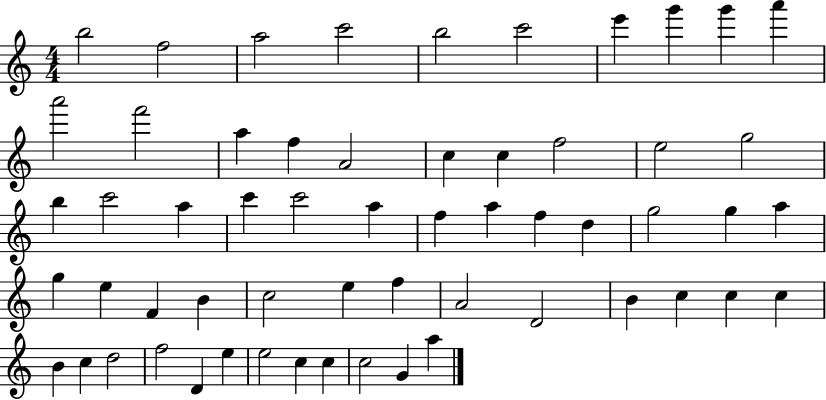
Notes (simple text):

B5/h F5/h A5/h C6/h B5/h C6/h E6/q G6/q G6/q A6/q A6/h F6/h A5/q F5/q A4/h C5/q C5/q F5/h E5/h G5/h B5/q C6/h A5/q C6/q C6/h A5/q F5/q A5/q F5/q D5/q G5/h G5/q A5/q G5/q E5/q F4/q B4/q C5/h E5/q F5/q A4/h D4/h B4/q C5/q C5/q C5/q B4/q C5/q D5/h F5/h D4/q E5/q E5/h C5/q C5/q C5/h G4/q A5/q